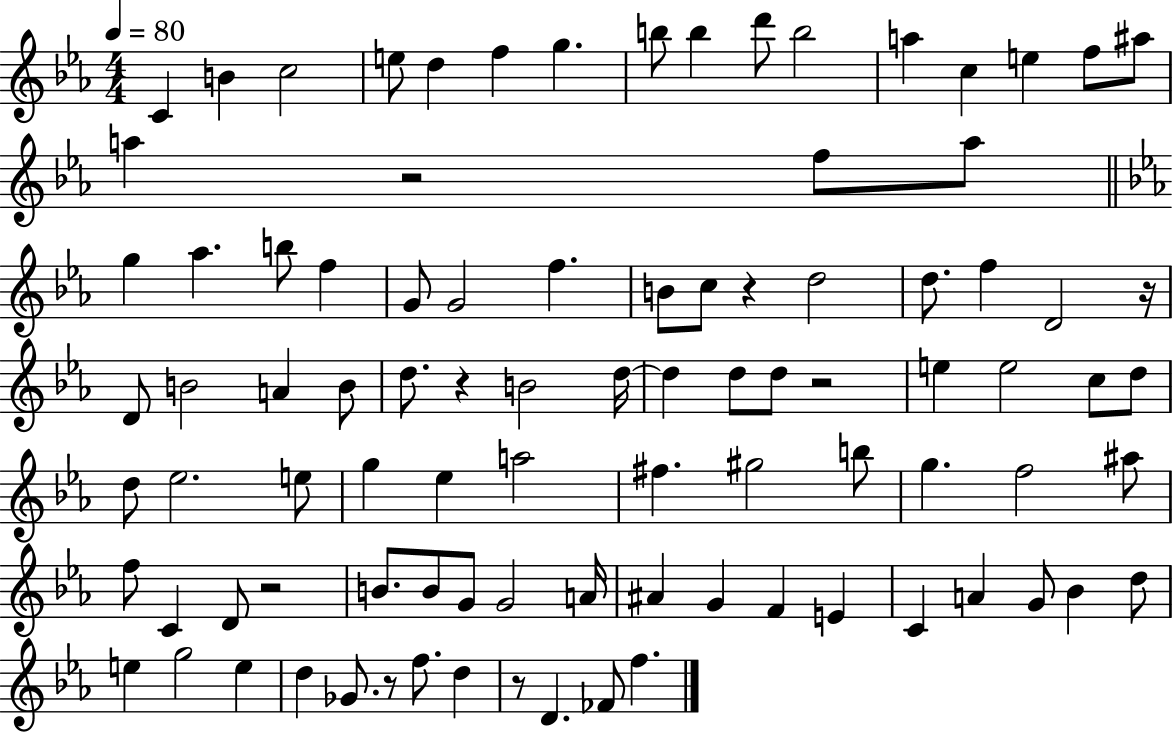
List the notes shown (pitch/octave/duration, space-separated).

C4/q B4/q C5/h E5/e D5/q F5/q G5/q. B5/e B5/q D6/e B5/h A5/q C5/q E5/q F5/e A#5/e A5/q R/h F5/e A5/e G5/q Ab5/q. B5/e F5/q G4/e G4/h F5/q. B4/e C5/e R/q D5/h D5/e. F5/q D4/h R/s D4/e B4/h A4/q B4/e D5/e. R/q B4/h D5/s D5/q D5/e D5/e R/h E5/q E5/h C5/e D5/e D5/e Eb5/h. E5/e G5/q Eb5/q A5/h F#5/q. G#5/h B5/e G5/q. F5/h A#5/e F5/e C4/q D4/e R/h B4/e. B4/e G4/e G4/h A4/s A#4/q G4/q F4/q E4/q C4/q A4/q G4/e Bb4/q D5/e E5/q G5/h E5/q D5/q Gb4/e. R/e F5/e. D5/q R/e D4/q. Fb4/e F5/q.